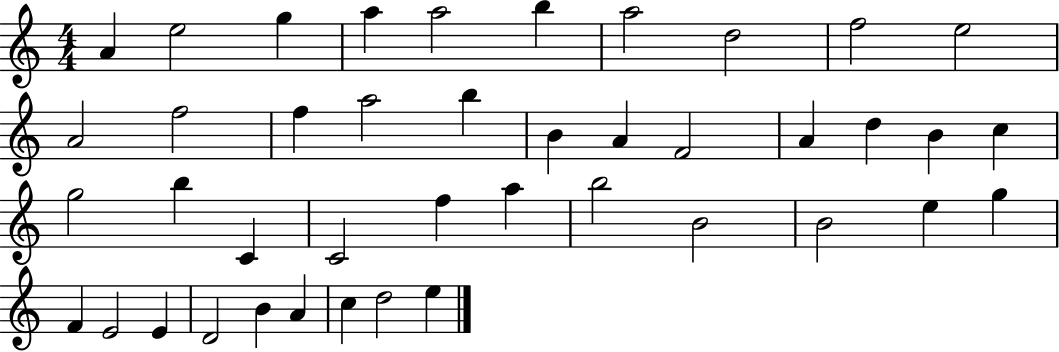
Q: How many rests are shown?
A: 0